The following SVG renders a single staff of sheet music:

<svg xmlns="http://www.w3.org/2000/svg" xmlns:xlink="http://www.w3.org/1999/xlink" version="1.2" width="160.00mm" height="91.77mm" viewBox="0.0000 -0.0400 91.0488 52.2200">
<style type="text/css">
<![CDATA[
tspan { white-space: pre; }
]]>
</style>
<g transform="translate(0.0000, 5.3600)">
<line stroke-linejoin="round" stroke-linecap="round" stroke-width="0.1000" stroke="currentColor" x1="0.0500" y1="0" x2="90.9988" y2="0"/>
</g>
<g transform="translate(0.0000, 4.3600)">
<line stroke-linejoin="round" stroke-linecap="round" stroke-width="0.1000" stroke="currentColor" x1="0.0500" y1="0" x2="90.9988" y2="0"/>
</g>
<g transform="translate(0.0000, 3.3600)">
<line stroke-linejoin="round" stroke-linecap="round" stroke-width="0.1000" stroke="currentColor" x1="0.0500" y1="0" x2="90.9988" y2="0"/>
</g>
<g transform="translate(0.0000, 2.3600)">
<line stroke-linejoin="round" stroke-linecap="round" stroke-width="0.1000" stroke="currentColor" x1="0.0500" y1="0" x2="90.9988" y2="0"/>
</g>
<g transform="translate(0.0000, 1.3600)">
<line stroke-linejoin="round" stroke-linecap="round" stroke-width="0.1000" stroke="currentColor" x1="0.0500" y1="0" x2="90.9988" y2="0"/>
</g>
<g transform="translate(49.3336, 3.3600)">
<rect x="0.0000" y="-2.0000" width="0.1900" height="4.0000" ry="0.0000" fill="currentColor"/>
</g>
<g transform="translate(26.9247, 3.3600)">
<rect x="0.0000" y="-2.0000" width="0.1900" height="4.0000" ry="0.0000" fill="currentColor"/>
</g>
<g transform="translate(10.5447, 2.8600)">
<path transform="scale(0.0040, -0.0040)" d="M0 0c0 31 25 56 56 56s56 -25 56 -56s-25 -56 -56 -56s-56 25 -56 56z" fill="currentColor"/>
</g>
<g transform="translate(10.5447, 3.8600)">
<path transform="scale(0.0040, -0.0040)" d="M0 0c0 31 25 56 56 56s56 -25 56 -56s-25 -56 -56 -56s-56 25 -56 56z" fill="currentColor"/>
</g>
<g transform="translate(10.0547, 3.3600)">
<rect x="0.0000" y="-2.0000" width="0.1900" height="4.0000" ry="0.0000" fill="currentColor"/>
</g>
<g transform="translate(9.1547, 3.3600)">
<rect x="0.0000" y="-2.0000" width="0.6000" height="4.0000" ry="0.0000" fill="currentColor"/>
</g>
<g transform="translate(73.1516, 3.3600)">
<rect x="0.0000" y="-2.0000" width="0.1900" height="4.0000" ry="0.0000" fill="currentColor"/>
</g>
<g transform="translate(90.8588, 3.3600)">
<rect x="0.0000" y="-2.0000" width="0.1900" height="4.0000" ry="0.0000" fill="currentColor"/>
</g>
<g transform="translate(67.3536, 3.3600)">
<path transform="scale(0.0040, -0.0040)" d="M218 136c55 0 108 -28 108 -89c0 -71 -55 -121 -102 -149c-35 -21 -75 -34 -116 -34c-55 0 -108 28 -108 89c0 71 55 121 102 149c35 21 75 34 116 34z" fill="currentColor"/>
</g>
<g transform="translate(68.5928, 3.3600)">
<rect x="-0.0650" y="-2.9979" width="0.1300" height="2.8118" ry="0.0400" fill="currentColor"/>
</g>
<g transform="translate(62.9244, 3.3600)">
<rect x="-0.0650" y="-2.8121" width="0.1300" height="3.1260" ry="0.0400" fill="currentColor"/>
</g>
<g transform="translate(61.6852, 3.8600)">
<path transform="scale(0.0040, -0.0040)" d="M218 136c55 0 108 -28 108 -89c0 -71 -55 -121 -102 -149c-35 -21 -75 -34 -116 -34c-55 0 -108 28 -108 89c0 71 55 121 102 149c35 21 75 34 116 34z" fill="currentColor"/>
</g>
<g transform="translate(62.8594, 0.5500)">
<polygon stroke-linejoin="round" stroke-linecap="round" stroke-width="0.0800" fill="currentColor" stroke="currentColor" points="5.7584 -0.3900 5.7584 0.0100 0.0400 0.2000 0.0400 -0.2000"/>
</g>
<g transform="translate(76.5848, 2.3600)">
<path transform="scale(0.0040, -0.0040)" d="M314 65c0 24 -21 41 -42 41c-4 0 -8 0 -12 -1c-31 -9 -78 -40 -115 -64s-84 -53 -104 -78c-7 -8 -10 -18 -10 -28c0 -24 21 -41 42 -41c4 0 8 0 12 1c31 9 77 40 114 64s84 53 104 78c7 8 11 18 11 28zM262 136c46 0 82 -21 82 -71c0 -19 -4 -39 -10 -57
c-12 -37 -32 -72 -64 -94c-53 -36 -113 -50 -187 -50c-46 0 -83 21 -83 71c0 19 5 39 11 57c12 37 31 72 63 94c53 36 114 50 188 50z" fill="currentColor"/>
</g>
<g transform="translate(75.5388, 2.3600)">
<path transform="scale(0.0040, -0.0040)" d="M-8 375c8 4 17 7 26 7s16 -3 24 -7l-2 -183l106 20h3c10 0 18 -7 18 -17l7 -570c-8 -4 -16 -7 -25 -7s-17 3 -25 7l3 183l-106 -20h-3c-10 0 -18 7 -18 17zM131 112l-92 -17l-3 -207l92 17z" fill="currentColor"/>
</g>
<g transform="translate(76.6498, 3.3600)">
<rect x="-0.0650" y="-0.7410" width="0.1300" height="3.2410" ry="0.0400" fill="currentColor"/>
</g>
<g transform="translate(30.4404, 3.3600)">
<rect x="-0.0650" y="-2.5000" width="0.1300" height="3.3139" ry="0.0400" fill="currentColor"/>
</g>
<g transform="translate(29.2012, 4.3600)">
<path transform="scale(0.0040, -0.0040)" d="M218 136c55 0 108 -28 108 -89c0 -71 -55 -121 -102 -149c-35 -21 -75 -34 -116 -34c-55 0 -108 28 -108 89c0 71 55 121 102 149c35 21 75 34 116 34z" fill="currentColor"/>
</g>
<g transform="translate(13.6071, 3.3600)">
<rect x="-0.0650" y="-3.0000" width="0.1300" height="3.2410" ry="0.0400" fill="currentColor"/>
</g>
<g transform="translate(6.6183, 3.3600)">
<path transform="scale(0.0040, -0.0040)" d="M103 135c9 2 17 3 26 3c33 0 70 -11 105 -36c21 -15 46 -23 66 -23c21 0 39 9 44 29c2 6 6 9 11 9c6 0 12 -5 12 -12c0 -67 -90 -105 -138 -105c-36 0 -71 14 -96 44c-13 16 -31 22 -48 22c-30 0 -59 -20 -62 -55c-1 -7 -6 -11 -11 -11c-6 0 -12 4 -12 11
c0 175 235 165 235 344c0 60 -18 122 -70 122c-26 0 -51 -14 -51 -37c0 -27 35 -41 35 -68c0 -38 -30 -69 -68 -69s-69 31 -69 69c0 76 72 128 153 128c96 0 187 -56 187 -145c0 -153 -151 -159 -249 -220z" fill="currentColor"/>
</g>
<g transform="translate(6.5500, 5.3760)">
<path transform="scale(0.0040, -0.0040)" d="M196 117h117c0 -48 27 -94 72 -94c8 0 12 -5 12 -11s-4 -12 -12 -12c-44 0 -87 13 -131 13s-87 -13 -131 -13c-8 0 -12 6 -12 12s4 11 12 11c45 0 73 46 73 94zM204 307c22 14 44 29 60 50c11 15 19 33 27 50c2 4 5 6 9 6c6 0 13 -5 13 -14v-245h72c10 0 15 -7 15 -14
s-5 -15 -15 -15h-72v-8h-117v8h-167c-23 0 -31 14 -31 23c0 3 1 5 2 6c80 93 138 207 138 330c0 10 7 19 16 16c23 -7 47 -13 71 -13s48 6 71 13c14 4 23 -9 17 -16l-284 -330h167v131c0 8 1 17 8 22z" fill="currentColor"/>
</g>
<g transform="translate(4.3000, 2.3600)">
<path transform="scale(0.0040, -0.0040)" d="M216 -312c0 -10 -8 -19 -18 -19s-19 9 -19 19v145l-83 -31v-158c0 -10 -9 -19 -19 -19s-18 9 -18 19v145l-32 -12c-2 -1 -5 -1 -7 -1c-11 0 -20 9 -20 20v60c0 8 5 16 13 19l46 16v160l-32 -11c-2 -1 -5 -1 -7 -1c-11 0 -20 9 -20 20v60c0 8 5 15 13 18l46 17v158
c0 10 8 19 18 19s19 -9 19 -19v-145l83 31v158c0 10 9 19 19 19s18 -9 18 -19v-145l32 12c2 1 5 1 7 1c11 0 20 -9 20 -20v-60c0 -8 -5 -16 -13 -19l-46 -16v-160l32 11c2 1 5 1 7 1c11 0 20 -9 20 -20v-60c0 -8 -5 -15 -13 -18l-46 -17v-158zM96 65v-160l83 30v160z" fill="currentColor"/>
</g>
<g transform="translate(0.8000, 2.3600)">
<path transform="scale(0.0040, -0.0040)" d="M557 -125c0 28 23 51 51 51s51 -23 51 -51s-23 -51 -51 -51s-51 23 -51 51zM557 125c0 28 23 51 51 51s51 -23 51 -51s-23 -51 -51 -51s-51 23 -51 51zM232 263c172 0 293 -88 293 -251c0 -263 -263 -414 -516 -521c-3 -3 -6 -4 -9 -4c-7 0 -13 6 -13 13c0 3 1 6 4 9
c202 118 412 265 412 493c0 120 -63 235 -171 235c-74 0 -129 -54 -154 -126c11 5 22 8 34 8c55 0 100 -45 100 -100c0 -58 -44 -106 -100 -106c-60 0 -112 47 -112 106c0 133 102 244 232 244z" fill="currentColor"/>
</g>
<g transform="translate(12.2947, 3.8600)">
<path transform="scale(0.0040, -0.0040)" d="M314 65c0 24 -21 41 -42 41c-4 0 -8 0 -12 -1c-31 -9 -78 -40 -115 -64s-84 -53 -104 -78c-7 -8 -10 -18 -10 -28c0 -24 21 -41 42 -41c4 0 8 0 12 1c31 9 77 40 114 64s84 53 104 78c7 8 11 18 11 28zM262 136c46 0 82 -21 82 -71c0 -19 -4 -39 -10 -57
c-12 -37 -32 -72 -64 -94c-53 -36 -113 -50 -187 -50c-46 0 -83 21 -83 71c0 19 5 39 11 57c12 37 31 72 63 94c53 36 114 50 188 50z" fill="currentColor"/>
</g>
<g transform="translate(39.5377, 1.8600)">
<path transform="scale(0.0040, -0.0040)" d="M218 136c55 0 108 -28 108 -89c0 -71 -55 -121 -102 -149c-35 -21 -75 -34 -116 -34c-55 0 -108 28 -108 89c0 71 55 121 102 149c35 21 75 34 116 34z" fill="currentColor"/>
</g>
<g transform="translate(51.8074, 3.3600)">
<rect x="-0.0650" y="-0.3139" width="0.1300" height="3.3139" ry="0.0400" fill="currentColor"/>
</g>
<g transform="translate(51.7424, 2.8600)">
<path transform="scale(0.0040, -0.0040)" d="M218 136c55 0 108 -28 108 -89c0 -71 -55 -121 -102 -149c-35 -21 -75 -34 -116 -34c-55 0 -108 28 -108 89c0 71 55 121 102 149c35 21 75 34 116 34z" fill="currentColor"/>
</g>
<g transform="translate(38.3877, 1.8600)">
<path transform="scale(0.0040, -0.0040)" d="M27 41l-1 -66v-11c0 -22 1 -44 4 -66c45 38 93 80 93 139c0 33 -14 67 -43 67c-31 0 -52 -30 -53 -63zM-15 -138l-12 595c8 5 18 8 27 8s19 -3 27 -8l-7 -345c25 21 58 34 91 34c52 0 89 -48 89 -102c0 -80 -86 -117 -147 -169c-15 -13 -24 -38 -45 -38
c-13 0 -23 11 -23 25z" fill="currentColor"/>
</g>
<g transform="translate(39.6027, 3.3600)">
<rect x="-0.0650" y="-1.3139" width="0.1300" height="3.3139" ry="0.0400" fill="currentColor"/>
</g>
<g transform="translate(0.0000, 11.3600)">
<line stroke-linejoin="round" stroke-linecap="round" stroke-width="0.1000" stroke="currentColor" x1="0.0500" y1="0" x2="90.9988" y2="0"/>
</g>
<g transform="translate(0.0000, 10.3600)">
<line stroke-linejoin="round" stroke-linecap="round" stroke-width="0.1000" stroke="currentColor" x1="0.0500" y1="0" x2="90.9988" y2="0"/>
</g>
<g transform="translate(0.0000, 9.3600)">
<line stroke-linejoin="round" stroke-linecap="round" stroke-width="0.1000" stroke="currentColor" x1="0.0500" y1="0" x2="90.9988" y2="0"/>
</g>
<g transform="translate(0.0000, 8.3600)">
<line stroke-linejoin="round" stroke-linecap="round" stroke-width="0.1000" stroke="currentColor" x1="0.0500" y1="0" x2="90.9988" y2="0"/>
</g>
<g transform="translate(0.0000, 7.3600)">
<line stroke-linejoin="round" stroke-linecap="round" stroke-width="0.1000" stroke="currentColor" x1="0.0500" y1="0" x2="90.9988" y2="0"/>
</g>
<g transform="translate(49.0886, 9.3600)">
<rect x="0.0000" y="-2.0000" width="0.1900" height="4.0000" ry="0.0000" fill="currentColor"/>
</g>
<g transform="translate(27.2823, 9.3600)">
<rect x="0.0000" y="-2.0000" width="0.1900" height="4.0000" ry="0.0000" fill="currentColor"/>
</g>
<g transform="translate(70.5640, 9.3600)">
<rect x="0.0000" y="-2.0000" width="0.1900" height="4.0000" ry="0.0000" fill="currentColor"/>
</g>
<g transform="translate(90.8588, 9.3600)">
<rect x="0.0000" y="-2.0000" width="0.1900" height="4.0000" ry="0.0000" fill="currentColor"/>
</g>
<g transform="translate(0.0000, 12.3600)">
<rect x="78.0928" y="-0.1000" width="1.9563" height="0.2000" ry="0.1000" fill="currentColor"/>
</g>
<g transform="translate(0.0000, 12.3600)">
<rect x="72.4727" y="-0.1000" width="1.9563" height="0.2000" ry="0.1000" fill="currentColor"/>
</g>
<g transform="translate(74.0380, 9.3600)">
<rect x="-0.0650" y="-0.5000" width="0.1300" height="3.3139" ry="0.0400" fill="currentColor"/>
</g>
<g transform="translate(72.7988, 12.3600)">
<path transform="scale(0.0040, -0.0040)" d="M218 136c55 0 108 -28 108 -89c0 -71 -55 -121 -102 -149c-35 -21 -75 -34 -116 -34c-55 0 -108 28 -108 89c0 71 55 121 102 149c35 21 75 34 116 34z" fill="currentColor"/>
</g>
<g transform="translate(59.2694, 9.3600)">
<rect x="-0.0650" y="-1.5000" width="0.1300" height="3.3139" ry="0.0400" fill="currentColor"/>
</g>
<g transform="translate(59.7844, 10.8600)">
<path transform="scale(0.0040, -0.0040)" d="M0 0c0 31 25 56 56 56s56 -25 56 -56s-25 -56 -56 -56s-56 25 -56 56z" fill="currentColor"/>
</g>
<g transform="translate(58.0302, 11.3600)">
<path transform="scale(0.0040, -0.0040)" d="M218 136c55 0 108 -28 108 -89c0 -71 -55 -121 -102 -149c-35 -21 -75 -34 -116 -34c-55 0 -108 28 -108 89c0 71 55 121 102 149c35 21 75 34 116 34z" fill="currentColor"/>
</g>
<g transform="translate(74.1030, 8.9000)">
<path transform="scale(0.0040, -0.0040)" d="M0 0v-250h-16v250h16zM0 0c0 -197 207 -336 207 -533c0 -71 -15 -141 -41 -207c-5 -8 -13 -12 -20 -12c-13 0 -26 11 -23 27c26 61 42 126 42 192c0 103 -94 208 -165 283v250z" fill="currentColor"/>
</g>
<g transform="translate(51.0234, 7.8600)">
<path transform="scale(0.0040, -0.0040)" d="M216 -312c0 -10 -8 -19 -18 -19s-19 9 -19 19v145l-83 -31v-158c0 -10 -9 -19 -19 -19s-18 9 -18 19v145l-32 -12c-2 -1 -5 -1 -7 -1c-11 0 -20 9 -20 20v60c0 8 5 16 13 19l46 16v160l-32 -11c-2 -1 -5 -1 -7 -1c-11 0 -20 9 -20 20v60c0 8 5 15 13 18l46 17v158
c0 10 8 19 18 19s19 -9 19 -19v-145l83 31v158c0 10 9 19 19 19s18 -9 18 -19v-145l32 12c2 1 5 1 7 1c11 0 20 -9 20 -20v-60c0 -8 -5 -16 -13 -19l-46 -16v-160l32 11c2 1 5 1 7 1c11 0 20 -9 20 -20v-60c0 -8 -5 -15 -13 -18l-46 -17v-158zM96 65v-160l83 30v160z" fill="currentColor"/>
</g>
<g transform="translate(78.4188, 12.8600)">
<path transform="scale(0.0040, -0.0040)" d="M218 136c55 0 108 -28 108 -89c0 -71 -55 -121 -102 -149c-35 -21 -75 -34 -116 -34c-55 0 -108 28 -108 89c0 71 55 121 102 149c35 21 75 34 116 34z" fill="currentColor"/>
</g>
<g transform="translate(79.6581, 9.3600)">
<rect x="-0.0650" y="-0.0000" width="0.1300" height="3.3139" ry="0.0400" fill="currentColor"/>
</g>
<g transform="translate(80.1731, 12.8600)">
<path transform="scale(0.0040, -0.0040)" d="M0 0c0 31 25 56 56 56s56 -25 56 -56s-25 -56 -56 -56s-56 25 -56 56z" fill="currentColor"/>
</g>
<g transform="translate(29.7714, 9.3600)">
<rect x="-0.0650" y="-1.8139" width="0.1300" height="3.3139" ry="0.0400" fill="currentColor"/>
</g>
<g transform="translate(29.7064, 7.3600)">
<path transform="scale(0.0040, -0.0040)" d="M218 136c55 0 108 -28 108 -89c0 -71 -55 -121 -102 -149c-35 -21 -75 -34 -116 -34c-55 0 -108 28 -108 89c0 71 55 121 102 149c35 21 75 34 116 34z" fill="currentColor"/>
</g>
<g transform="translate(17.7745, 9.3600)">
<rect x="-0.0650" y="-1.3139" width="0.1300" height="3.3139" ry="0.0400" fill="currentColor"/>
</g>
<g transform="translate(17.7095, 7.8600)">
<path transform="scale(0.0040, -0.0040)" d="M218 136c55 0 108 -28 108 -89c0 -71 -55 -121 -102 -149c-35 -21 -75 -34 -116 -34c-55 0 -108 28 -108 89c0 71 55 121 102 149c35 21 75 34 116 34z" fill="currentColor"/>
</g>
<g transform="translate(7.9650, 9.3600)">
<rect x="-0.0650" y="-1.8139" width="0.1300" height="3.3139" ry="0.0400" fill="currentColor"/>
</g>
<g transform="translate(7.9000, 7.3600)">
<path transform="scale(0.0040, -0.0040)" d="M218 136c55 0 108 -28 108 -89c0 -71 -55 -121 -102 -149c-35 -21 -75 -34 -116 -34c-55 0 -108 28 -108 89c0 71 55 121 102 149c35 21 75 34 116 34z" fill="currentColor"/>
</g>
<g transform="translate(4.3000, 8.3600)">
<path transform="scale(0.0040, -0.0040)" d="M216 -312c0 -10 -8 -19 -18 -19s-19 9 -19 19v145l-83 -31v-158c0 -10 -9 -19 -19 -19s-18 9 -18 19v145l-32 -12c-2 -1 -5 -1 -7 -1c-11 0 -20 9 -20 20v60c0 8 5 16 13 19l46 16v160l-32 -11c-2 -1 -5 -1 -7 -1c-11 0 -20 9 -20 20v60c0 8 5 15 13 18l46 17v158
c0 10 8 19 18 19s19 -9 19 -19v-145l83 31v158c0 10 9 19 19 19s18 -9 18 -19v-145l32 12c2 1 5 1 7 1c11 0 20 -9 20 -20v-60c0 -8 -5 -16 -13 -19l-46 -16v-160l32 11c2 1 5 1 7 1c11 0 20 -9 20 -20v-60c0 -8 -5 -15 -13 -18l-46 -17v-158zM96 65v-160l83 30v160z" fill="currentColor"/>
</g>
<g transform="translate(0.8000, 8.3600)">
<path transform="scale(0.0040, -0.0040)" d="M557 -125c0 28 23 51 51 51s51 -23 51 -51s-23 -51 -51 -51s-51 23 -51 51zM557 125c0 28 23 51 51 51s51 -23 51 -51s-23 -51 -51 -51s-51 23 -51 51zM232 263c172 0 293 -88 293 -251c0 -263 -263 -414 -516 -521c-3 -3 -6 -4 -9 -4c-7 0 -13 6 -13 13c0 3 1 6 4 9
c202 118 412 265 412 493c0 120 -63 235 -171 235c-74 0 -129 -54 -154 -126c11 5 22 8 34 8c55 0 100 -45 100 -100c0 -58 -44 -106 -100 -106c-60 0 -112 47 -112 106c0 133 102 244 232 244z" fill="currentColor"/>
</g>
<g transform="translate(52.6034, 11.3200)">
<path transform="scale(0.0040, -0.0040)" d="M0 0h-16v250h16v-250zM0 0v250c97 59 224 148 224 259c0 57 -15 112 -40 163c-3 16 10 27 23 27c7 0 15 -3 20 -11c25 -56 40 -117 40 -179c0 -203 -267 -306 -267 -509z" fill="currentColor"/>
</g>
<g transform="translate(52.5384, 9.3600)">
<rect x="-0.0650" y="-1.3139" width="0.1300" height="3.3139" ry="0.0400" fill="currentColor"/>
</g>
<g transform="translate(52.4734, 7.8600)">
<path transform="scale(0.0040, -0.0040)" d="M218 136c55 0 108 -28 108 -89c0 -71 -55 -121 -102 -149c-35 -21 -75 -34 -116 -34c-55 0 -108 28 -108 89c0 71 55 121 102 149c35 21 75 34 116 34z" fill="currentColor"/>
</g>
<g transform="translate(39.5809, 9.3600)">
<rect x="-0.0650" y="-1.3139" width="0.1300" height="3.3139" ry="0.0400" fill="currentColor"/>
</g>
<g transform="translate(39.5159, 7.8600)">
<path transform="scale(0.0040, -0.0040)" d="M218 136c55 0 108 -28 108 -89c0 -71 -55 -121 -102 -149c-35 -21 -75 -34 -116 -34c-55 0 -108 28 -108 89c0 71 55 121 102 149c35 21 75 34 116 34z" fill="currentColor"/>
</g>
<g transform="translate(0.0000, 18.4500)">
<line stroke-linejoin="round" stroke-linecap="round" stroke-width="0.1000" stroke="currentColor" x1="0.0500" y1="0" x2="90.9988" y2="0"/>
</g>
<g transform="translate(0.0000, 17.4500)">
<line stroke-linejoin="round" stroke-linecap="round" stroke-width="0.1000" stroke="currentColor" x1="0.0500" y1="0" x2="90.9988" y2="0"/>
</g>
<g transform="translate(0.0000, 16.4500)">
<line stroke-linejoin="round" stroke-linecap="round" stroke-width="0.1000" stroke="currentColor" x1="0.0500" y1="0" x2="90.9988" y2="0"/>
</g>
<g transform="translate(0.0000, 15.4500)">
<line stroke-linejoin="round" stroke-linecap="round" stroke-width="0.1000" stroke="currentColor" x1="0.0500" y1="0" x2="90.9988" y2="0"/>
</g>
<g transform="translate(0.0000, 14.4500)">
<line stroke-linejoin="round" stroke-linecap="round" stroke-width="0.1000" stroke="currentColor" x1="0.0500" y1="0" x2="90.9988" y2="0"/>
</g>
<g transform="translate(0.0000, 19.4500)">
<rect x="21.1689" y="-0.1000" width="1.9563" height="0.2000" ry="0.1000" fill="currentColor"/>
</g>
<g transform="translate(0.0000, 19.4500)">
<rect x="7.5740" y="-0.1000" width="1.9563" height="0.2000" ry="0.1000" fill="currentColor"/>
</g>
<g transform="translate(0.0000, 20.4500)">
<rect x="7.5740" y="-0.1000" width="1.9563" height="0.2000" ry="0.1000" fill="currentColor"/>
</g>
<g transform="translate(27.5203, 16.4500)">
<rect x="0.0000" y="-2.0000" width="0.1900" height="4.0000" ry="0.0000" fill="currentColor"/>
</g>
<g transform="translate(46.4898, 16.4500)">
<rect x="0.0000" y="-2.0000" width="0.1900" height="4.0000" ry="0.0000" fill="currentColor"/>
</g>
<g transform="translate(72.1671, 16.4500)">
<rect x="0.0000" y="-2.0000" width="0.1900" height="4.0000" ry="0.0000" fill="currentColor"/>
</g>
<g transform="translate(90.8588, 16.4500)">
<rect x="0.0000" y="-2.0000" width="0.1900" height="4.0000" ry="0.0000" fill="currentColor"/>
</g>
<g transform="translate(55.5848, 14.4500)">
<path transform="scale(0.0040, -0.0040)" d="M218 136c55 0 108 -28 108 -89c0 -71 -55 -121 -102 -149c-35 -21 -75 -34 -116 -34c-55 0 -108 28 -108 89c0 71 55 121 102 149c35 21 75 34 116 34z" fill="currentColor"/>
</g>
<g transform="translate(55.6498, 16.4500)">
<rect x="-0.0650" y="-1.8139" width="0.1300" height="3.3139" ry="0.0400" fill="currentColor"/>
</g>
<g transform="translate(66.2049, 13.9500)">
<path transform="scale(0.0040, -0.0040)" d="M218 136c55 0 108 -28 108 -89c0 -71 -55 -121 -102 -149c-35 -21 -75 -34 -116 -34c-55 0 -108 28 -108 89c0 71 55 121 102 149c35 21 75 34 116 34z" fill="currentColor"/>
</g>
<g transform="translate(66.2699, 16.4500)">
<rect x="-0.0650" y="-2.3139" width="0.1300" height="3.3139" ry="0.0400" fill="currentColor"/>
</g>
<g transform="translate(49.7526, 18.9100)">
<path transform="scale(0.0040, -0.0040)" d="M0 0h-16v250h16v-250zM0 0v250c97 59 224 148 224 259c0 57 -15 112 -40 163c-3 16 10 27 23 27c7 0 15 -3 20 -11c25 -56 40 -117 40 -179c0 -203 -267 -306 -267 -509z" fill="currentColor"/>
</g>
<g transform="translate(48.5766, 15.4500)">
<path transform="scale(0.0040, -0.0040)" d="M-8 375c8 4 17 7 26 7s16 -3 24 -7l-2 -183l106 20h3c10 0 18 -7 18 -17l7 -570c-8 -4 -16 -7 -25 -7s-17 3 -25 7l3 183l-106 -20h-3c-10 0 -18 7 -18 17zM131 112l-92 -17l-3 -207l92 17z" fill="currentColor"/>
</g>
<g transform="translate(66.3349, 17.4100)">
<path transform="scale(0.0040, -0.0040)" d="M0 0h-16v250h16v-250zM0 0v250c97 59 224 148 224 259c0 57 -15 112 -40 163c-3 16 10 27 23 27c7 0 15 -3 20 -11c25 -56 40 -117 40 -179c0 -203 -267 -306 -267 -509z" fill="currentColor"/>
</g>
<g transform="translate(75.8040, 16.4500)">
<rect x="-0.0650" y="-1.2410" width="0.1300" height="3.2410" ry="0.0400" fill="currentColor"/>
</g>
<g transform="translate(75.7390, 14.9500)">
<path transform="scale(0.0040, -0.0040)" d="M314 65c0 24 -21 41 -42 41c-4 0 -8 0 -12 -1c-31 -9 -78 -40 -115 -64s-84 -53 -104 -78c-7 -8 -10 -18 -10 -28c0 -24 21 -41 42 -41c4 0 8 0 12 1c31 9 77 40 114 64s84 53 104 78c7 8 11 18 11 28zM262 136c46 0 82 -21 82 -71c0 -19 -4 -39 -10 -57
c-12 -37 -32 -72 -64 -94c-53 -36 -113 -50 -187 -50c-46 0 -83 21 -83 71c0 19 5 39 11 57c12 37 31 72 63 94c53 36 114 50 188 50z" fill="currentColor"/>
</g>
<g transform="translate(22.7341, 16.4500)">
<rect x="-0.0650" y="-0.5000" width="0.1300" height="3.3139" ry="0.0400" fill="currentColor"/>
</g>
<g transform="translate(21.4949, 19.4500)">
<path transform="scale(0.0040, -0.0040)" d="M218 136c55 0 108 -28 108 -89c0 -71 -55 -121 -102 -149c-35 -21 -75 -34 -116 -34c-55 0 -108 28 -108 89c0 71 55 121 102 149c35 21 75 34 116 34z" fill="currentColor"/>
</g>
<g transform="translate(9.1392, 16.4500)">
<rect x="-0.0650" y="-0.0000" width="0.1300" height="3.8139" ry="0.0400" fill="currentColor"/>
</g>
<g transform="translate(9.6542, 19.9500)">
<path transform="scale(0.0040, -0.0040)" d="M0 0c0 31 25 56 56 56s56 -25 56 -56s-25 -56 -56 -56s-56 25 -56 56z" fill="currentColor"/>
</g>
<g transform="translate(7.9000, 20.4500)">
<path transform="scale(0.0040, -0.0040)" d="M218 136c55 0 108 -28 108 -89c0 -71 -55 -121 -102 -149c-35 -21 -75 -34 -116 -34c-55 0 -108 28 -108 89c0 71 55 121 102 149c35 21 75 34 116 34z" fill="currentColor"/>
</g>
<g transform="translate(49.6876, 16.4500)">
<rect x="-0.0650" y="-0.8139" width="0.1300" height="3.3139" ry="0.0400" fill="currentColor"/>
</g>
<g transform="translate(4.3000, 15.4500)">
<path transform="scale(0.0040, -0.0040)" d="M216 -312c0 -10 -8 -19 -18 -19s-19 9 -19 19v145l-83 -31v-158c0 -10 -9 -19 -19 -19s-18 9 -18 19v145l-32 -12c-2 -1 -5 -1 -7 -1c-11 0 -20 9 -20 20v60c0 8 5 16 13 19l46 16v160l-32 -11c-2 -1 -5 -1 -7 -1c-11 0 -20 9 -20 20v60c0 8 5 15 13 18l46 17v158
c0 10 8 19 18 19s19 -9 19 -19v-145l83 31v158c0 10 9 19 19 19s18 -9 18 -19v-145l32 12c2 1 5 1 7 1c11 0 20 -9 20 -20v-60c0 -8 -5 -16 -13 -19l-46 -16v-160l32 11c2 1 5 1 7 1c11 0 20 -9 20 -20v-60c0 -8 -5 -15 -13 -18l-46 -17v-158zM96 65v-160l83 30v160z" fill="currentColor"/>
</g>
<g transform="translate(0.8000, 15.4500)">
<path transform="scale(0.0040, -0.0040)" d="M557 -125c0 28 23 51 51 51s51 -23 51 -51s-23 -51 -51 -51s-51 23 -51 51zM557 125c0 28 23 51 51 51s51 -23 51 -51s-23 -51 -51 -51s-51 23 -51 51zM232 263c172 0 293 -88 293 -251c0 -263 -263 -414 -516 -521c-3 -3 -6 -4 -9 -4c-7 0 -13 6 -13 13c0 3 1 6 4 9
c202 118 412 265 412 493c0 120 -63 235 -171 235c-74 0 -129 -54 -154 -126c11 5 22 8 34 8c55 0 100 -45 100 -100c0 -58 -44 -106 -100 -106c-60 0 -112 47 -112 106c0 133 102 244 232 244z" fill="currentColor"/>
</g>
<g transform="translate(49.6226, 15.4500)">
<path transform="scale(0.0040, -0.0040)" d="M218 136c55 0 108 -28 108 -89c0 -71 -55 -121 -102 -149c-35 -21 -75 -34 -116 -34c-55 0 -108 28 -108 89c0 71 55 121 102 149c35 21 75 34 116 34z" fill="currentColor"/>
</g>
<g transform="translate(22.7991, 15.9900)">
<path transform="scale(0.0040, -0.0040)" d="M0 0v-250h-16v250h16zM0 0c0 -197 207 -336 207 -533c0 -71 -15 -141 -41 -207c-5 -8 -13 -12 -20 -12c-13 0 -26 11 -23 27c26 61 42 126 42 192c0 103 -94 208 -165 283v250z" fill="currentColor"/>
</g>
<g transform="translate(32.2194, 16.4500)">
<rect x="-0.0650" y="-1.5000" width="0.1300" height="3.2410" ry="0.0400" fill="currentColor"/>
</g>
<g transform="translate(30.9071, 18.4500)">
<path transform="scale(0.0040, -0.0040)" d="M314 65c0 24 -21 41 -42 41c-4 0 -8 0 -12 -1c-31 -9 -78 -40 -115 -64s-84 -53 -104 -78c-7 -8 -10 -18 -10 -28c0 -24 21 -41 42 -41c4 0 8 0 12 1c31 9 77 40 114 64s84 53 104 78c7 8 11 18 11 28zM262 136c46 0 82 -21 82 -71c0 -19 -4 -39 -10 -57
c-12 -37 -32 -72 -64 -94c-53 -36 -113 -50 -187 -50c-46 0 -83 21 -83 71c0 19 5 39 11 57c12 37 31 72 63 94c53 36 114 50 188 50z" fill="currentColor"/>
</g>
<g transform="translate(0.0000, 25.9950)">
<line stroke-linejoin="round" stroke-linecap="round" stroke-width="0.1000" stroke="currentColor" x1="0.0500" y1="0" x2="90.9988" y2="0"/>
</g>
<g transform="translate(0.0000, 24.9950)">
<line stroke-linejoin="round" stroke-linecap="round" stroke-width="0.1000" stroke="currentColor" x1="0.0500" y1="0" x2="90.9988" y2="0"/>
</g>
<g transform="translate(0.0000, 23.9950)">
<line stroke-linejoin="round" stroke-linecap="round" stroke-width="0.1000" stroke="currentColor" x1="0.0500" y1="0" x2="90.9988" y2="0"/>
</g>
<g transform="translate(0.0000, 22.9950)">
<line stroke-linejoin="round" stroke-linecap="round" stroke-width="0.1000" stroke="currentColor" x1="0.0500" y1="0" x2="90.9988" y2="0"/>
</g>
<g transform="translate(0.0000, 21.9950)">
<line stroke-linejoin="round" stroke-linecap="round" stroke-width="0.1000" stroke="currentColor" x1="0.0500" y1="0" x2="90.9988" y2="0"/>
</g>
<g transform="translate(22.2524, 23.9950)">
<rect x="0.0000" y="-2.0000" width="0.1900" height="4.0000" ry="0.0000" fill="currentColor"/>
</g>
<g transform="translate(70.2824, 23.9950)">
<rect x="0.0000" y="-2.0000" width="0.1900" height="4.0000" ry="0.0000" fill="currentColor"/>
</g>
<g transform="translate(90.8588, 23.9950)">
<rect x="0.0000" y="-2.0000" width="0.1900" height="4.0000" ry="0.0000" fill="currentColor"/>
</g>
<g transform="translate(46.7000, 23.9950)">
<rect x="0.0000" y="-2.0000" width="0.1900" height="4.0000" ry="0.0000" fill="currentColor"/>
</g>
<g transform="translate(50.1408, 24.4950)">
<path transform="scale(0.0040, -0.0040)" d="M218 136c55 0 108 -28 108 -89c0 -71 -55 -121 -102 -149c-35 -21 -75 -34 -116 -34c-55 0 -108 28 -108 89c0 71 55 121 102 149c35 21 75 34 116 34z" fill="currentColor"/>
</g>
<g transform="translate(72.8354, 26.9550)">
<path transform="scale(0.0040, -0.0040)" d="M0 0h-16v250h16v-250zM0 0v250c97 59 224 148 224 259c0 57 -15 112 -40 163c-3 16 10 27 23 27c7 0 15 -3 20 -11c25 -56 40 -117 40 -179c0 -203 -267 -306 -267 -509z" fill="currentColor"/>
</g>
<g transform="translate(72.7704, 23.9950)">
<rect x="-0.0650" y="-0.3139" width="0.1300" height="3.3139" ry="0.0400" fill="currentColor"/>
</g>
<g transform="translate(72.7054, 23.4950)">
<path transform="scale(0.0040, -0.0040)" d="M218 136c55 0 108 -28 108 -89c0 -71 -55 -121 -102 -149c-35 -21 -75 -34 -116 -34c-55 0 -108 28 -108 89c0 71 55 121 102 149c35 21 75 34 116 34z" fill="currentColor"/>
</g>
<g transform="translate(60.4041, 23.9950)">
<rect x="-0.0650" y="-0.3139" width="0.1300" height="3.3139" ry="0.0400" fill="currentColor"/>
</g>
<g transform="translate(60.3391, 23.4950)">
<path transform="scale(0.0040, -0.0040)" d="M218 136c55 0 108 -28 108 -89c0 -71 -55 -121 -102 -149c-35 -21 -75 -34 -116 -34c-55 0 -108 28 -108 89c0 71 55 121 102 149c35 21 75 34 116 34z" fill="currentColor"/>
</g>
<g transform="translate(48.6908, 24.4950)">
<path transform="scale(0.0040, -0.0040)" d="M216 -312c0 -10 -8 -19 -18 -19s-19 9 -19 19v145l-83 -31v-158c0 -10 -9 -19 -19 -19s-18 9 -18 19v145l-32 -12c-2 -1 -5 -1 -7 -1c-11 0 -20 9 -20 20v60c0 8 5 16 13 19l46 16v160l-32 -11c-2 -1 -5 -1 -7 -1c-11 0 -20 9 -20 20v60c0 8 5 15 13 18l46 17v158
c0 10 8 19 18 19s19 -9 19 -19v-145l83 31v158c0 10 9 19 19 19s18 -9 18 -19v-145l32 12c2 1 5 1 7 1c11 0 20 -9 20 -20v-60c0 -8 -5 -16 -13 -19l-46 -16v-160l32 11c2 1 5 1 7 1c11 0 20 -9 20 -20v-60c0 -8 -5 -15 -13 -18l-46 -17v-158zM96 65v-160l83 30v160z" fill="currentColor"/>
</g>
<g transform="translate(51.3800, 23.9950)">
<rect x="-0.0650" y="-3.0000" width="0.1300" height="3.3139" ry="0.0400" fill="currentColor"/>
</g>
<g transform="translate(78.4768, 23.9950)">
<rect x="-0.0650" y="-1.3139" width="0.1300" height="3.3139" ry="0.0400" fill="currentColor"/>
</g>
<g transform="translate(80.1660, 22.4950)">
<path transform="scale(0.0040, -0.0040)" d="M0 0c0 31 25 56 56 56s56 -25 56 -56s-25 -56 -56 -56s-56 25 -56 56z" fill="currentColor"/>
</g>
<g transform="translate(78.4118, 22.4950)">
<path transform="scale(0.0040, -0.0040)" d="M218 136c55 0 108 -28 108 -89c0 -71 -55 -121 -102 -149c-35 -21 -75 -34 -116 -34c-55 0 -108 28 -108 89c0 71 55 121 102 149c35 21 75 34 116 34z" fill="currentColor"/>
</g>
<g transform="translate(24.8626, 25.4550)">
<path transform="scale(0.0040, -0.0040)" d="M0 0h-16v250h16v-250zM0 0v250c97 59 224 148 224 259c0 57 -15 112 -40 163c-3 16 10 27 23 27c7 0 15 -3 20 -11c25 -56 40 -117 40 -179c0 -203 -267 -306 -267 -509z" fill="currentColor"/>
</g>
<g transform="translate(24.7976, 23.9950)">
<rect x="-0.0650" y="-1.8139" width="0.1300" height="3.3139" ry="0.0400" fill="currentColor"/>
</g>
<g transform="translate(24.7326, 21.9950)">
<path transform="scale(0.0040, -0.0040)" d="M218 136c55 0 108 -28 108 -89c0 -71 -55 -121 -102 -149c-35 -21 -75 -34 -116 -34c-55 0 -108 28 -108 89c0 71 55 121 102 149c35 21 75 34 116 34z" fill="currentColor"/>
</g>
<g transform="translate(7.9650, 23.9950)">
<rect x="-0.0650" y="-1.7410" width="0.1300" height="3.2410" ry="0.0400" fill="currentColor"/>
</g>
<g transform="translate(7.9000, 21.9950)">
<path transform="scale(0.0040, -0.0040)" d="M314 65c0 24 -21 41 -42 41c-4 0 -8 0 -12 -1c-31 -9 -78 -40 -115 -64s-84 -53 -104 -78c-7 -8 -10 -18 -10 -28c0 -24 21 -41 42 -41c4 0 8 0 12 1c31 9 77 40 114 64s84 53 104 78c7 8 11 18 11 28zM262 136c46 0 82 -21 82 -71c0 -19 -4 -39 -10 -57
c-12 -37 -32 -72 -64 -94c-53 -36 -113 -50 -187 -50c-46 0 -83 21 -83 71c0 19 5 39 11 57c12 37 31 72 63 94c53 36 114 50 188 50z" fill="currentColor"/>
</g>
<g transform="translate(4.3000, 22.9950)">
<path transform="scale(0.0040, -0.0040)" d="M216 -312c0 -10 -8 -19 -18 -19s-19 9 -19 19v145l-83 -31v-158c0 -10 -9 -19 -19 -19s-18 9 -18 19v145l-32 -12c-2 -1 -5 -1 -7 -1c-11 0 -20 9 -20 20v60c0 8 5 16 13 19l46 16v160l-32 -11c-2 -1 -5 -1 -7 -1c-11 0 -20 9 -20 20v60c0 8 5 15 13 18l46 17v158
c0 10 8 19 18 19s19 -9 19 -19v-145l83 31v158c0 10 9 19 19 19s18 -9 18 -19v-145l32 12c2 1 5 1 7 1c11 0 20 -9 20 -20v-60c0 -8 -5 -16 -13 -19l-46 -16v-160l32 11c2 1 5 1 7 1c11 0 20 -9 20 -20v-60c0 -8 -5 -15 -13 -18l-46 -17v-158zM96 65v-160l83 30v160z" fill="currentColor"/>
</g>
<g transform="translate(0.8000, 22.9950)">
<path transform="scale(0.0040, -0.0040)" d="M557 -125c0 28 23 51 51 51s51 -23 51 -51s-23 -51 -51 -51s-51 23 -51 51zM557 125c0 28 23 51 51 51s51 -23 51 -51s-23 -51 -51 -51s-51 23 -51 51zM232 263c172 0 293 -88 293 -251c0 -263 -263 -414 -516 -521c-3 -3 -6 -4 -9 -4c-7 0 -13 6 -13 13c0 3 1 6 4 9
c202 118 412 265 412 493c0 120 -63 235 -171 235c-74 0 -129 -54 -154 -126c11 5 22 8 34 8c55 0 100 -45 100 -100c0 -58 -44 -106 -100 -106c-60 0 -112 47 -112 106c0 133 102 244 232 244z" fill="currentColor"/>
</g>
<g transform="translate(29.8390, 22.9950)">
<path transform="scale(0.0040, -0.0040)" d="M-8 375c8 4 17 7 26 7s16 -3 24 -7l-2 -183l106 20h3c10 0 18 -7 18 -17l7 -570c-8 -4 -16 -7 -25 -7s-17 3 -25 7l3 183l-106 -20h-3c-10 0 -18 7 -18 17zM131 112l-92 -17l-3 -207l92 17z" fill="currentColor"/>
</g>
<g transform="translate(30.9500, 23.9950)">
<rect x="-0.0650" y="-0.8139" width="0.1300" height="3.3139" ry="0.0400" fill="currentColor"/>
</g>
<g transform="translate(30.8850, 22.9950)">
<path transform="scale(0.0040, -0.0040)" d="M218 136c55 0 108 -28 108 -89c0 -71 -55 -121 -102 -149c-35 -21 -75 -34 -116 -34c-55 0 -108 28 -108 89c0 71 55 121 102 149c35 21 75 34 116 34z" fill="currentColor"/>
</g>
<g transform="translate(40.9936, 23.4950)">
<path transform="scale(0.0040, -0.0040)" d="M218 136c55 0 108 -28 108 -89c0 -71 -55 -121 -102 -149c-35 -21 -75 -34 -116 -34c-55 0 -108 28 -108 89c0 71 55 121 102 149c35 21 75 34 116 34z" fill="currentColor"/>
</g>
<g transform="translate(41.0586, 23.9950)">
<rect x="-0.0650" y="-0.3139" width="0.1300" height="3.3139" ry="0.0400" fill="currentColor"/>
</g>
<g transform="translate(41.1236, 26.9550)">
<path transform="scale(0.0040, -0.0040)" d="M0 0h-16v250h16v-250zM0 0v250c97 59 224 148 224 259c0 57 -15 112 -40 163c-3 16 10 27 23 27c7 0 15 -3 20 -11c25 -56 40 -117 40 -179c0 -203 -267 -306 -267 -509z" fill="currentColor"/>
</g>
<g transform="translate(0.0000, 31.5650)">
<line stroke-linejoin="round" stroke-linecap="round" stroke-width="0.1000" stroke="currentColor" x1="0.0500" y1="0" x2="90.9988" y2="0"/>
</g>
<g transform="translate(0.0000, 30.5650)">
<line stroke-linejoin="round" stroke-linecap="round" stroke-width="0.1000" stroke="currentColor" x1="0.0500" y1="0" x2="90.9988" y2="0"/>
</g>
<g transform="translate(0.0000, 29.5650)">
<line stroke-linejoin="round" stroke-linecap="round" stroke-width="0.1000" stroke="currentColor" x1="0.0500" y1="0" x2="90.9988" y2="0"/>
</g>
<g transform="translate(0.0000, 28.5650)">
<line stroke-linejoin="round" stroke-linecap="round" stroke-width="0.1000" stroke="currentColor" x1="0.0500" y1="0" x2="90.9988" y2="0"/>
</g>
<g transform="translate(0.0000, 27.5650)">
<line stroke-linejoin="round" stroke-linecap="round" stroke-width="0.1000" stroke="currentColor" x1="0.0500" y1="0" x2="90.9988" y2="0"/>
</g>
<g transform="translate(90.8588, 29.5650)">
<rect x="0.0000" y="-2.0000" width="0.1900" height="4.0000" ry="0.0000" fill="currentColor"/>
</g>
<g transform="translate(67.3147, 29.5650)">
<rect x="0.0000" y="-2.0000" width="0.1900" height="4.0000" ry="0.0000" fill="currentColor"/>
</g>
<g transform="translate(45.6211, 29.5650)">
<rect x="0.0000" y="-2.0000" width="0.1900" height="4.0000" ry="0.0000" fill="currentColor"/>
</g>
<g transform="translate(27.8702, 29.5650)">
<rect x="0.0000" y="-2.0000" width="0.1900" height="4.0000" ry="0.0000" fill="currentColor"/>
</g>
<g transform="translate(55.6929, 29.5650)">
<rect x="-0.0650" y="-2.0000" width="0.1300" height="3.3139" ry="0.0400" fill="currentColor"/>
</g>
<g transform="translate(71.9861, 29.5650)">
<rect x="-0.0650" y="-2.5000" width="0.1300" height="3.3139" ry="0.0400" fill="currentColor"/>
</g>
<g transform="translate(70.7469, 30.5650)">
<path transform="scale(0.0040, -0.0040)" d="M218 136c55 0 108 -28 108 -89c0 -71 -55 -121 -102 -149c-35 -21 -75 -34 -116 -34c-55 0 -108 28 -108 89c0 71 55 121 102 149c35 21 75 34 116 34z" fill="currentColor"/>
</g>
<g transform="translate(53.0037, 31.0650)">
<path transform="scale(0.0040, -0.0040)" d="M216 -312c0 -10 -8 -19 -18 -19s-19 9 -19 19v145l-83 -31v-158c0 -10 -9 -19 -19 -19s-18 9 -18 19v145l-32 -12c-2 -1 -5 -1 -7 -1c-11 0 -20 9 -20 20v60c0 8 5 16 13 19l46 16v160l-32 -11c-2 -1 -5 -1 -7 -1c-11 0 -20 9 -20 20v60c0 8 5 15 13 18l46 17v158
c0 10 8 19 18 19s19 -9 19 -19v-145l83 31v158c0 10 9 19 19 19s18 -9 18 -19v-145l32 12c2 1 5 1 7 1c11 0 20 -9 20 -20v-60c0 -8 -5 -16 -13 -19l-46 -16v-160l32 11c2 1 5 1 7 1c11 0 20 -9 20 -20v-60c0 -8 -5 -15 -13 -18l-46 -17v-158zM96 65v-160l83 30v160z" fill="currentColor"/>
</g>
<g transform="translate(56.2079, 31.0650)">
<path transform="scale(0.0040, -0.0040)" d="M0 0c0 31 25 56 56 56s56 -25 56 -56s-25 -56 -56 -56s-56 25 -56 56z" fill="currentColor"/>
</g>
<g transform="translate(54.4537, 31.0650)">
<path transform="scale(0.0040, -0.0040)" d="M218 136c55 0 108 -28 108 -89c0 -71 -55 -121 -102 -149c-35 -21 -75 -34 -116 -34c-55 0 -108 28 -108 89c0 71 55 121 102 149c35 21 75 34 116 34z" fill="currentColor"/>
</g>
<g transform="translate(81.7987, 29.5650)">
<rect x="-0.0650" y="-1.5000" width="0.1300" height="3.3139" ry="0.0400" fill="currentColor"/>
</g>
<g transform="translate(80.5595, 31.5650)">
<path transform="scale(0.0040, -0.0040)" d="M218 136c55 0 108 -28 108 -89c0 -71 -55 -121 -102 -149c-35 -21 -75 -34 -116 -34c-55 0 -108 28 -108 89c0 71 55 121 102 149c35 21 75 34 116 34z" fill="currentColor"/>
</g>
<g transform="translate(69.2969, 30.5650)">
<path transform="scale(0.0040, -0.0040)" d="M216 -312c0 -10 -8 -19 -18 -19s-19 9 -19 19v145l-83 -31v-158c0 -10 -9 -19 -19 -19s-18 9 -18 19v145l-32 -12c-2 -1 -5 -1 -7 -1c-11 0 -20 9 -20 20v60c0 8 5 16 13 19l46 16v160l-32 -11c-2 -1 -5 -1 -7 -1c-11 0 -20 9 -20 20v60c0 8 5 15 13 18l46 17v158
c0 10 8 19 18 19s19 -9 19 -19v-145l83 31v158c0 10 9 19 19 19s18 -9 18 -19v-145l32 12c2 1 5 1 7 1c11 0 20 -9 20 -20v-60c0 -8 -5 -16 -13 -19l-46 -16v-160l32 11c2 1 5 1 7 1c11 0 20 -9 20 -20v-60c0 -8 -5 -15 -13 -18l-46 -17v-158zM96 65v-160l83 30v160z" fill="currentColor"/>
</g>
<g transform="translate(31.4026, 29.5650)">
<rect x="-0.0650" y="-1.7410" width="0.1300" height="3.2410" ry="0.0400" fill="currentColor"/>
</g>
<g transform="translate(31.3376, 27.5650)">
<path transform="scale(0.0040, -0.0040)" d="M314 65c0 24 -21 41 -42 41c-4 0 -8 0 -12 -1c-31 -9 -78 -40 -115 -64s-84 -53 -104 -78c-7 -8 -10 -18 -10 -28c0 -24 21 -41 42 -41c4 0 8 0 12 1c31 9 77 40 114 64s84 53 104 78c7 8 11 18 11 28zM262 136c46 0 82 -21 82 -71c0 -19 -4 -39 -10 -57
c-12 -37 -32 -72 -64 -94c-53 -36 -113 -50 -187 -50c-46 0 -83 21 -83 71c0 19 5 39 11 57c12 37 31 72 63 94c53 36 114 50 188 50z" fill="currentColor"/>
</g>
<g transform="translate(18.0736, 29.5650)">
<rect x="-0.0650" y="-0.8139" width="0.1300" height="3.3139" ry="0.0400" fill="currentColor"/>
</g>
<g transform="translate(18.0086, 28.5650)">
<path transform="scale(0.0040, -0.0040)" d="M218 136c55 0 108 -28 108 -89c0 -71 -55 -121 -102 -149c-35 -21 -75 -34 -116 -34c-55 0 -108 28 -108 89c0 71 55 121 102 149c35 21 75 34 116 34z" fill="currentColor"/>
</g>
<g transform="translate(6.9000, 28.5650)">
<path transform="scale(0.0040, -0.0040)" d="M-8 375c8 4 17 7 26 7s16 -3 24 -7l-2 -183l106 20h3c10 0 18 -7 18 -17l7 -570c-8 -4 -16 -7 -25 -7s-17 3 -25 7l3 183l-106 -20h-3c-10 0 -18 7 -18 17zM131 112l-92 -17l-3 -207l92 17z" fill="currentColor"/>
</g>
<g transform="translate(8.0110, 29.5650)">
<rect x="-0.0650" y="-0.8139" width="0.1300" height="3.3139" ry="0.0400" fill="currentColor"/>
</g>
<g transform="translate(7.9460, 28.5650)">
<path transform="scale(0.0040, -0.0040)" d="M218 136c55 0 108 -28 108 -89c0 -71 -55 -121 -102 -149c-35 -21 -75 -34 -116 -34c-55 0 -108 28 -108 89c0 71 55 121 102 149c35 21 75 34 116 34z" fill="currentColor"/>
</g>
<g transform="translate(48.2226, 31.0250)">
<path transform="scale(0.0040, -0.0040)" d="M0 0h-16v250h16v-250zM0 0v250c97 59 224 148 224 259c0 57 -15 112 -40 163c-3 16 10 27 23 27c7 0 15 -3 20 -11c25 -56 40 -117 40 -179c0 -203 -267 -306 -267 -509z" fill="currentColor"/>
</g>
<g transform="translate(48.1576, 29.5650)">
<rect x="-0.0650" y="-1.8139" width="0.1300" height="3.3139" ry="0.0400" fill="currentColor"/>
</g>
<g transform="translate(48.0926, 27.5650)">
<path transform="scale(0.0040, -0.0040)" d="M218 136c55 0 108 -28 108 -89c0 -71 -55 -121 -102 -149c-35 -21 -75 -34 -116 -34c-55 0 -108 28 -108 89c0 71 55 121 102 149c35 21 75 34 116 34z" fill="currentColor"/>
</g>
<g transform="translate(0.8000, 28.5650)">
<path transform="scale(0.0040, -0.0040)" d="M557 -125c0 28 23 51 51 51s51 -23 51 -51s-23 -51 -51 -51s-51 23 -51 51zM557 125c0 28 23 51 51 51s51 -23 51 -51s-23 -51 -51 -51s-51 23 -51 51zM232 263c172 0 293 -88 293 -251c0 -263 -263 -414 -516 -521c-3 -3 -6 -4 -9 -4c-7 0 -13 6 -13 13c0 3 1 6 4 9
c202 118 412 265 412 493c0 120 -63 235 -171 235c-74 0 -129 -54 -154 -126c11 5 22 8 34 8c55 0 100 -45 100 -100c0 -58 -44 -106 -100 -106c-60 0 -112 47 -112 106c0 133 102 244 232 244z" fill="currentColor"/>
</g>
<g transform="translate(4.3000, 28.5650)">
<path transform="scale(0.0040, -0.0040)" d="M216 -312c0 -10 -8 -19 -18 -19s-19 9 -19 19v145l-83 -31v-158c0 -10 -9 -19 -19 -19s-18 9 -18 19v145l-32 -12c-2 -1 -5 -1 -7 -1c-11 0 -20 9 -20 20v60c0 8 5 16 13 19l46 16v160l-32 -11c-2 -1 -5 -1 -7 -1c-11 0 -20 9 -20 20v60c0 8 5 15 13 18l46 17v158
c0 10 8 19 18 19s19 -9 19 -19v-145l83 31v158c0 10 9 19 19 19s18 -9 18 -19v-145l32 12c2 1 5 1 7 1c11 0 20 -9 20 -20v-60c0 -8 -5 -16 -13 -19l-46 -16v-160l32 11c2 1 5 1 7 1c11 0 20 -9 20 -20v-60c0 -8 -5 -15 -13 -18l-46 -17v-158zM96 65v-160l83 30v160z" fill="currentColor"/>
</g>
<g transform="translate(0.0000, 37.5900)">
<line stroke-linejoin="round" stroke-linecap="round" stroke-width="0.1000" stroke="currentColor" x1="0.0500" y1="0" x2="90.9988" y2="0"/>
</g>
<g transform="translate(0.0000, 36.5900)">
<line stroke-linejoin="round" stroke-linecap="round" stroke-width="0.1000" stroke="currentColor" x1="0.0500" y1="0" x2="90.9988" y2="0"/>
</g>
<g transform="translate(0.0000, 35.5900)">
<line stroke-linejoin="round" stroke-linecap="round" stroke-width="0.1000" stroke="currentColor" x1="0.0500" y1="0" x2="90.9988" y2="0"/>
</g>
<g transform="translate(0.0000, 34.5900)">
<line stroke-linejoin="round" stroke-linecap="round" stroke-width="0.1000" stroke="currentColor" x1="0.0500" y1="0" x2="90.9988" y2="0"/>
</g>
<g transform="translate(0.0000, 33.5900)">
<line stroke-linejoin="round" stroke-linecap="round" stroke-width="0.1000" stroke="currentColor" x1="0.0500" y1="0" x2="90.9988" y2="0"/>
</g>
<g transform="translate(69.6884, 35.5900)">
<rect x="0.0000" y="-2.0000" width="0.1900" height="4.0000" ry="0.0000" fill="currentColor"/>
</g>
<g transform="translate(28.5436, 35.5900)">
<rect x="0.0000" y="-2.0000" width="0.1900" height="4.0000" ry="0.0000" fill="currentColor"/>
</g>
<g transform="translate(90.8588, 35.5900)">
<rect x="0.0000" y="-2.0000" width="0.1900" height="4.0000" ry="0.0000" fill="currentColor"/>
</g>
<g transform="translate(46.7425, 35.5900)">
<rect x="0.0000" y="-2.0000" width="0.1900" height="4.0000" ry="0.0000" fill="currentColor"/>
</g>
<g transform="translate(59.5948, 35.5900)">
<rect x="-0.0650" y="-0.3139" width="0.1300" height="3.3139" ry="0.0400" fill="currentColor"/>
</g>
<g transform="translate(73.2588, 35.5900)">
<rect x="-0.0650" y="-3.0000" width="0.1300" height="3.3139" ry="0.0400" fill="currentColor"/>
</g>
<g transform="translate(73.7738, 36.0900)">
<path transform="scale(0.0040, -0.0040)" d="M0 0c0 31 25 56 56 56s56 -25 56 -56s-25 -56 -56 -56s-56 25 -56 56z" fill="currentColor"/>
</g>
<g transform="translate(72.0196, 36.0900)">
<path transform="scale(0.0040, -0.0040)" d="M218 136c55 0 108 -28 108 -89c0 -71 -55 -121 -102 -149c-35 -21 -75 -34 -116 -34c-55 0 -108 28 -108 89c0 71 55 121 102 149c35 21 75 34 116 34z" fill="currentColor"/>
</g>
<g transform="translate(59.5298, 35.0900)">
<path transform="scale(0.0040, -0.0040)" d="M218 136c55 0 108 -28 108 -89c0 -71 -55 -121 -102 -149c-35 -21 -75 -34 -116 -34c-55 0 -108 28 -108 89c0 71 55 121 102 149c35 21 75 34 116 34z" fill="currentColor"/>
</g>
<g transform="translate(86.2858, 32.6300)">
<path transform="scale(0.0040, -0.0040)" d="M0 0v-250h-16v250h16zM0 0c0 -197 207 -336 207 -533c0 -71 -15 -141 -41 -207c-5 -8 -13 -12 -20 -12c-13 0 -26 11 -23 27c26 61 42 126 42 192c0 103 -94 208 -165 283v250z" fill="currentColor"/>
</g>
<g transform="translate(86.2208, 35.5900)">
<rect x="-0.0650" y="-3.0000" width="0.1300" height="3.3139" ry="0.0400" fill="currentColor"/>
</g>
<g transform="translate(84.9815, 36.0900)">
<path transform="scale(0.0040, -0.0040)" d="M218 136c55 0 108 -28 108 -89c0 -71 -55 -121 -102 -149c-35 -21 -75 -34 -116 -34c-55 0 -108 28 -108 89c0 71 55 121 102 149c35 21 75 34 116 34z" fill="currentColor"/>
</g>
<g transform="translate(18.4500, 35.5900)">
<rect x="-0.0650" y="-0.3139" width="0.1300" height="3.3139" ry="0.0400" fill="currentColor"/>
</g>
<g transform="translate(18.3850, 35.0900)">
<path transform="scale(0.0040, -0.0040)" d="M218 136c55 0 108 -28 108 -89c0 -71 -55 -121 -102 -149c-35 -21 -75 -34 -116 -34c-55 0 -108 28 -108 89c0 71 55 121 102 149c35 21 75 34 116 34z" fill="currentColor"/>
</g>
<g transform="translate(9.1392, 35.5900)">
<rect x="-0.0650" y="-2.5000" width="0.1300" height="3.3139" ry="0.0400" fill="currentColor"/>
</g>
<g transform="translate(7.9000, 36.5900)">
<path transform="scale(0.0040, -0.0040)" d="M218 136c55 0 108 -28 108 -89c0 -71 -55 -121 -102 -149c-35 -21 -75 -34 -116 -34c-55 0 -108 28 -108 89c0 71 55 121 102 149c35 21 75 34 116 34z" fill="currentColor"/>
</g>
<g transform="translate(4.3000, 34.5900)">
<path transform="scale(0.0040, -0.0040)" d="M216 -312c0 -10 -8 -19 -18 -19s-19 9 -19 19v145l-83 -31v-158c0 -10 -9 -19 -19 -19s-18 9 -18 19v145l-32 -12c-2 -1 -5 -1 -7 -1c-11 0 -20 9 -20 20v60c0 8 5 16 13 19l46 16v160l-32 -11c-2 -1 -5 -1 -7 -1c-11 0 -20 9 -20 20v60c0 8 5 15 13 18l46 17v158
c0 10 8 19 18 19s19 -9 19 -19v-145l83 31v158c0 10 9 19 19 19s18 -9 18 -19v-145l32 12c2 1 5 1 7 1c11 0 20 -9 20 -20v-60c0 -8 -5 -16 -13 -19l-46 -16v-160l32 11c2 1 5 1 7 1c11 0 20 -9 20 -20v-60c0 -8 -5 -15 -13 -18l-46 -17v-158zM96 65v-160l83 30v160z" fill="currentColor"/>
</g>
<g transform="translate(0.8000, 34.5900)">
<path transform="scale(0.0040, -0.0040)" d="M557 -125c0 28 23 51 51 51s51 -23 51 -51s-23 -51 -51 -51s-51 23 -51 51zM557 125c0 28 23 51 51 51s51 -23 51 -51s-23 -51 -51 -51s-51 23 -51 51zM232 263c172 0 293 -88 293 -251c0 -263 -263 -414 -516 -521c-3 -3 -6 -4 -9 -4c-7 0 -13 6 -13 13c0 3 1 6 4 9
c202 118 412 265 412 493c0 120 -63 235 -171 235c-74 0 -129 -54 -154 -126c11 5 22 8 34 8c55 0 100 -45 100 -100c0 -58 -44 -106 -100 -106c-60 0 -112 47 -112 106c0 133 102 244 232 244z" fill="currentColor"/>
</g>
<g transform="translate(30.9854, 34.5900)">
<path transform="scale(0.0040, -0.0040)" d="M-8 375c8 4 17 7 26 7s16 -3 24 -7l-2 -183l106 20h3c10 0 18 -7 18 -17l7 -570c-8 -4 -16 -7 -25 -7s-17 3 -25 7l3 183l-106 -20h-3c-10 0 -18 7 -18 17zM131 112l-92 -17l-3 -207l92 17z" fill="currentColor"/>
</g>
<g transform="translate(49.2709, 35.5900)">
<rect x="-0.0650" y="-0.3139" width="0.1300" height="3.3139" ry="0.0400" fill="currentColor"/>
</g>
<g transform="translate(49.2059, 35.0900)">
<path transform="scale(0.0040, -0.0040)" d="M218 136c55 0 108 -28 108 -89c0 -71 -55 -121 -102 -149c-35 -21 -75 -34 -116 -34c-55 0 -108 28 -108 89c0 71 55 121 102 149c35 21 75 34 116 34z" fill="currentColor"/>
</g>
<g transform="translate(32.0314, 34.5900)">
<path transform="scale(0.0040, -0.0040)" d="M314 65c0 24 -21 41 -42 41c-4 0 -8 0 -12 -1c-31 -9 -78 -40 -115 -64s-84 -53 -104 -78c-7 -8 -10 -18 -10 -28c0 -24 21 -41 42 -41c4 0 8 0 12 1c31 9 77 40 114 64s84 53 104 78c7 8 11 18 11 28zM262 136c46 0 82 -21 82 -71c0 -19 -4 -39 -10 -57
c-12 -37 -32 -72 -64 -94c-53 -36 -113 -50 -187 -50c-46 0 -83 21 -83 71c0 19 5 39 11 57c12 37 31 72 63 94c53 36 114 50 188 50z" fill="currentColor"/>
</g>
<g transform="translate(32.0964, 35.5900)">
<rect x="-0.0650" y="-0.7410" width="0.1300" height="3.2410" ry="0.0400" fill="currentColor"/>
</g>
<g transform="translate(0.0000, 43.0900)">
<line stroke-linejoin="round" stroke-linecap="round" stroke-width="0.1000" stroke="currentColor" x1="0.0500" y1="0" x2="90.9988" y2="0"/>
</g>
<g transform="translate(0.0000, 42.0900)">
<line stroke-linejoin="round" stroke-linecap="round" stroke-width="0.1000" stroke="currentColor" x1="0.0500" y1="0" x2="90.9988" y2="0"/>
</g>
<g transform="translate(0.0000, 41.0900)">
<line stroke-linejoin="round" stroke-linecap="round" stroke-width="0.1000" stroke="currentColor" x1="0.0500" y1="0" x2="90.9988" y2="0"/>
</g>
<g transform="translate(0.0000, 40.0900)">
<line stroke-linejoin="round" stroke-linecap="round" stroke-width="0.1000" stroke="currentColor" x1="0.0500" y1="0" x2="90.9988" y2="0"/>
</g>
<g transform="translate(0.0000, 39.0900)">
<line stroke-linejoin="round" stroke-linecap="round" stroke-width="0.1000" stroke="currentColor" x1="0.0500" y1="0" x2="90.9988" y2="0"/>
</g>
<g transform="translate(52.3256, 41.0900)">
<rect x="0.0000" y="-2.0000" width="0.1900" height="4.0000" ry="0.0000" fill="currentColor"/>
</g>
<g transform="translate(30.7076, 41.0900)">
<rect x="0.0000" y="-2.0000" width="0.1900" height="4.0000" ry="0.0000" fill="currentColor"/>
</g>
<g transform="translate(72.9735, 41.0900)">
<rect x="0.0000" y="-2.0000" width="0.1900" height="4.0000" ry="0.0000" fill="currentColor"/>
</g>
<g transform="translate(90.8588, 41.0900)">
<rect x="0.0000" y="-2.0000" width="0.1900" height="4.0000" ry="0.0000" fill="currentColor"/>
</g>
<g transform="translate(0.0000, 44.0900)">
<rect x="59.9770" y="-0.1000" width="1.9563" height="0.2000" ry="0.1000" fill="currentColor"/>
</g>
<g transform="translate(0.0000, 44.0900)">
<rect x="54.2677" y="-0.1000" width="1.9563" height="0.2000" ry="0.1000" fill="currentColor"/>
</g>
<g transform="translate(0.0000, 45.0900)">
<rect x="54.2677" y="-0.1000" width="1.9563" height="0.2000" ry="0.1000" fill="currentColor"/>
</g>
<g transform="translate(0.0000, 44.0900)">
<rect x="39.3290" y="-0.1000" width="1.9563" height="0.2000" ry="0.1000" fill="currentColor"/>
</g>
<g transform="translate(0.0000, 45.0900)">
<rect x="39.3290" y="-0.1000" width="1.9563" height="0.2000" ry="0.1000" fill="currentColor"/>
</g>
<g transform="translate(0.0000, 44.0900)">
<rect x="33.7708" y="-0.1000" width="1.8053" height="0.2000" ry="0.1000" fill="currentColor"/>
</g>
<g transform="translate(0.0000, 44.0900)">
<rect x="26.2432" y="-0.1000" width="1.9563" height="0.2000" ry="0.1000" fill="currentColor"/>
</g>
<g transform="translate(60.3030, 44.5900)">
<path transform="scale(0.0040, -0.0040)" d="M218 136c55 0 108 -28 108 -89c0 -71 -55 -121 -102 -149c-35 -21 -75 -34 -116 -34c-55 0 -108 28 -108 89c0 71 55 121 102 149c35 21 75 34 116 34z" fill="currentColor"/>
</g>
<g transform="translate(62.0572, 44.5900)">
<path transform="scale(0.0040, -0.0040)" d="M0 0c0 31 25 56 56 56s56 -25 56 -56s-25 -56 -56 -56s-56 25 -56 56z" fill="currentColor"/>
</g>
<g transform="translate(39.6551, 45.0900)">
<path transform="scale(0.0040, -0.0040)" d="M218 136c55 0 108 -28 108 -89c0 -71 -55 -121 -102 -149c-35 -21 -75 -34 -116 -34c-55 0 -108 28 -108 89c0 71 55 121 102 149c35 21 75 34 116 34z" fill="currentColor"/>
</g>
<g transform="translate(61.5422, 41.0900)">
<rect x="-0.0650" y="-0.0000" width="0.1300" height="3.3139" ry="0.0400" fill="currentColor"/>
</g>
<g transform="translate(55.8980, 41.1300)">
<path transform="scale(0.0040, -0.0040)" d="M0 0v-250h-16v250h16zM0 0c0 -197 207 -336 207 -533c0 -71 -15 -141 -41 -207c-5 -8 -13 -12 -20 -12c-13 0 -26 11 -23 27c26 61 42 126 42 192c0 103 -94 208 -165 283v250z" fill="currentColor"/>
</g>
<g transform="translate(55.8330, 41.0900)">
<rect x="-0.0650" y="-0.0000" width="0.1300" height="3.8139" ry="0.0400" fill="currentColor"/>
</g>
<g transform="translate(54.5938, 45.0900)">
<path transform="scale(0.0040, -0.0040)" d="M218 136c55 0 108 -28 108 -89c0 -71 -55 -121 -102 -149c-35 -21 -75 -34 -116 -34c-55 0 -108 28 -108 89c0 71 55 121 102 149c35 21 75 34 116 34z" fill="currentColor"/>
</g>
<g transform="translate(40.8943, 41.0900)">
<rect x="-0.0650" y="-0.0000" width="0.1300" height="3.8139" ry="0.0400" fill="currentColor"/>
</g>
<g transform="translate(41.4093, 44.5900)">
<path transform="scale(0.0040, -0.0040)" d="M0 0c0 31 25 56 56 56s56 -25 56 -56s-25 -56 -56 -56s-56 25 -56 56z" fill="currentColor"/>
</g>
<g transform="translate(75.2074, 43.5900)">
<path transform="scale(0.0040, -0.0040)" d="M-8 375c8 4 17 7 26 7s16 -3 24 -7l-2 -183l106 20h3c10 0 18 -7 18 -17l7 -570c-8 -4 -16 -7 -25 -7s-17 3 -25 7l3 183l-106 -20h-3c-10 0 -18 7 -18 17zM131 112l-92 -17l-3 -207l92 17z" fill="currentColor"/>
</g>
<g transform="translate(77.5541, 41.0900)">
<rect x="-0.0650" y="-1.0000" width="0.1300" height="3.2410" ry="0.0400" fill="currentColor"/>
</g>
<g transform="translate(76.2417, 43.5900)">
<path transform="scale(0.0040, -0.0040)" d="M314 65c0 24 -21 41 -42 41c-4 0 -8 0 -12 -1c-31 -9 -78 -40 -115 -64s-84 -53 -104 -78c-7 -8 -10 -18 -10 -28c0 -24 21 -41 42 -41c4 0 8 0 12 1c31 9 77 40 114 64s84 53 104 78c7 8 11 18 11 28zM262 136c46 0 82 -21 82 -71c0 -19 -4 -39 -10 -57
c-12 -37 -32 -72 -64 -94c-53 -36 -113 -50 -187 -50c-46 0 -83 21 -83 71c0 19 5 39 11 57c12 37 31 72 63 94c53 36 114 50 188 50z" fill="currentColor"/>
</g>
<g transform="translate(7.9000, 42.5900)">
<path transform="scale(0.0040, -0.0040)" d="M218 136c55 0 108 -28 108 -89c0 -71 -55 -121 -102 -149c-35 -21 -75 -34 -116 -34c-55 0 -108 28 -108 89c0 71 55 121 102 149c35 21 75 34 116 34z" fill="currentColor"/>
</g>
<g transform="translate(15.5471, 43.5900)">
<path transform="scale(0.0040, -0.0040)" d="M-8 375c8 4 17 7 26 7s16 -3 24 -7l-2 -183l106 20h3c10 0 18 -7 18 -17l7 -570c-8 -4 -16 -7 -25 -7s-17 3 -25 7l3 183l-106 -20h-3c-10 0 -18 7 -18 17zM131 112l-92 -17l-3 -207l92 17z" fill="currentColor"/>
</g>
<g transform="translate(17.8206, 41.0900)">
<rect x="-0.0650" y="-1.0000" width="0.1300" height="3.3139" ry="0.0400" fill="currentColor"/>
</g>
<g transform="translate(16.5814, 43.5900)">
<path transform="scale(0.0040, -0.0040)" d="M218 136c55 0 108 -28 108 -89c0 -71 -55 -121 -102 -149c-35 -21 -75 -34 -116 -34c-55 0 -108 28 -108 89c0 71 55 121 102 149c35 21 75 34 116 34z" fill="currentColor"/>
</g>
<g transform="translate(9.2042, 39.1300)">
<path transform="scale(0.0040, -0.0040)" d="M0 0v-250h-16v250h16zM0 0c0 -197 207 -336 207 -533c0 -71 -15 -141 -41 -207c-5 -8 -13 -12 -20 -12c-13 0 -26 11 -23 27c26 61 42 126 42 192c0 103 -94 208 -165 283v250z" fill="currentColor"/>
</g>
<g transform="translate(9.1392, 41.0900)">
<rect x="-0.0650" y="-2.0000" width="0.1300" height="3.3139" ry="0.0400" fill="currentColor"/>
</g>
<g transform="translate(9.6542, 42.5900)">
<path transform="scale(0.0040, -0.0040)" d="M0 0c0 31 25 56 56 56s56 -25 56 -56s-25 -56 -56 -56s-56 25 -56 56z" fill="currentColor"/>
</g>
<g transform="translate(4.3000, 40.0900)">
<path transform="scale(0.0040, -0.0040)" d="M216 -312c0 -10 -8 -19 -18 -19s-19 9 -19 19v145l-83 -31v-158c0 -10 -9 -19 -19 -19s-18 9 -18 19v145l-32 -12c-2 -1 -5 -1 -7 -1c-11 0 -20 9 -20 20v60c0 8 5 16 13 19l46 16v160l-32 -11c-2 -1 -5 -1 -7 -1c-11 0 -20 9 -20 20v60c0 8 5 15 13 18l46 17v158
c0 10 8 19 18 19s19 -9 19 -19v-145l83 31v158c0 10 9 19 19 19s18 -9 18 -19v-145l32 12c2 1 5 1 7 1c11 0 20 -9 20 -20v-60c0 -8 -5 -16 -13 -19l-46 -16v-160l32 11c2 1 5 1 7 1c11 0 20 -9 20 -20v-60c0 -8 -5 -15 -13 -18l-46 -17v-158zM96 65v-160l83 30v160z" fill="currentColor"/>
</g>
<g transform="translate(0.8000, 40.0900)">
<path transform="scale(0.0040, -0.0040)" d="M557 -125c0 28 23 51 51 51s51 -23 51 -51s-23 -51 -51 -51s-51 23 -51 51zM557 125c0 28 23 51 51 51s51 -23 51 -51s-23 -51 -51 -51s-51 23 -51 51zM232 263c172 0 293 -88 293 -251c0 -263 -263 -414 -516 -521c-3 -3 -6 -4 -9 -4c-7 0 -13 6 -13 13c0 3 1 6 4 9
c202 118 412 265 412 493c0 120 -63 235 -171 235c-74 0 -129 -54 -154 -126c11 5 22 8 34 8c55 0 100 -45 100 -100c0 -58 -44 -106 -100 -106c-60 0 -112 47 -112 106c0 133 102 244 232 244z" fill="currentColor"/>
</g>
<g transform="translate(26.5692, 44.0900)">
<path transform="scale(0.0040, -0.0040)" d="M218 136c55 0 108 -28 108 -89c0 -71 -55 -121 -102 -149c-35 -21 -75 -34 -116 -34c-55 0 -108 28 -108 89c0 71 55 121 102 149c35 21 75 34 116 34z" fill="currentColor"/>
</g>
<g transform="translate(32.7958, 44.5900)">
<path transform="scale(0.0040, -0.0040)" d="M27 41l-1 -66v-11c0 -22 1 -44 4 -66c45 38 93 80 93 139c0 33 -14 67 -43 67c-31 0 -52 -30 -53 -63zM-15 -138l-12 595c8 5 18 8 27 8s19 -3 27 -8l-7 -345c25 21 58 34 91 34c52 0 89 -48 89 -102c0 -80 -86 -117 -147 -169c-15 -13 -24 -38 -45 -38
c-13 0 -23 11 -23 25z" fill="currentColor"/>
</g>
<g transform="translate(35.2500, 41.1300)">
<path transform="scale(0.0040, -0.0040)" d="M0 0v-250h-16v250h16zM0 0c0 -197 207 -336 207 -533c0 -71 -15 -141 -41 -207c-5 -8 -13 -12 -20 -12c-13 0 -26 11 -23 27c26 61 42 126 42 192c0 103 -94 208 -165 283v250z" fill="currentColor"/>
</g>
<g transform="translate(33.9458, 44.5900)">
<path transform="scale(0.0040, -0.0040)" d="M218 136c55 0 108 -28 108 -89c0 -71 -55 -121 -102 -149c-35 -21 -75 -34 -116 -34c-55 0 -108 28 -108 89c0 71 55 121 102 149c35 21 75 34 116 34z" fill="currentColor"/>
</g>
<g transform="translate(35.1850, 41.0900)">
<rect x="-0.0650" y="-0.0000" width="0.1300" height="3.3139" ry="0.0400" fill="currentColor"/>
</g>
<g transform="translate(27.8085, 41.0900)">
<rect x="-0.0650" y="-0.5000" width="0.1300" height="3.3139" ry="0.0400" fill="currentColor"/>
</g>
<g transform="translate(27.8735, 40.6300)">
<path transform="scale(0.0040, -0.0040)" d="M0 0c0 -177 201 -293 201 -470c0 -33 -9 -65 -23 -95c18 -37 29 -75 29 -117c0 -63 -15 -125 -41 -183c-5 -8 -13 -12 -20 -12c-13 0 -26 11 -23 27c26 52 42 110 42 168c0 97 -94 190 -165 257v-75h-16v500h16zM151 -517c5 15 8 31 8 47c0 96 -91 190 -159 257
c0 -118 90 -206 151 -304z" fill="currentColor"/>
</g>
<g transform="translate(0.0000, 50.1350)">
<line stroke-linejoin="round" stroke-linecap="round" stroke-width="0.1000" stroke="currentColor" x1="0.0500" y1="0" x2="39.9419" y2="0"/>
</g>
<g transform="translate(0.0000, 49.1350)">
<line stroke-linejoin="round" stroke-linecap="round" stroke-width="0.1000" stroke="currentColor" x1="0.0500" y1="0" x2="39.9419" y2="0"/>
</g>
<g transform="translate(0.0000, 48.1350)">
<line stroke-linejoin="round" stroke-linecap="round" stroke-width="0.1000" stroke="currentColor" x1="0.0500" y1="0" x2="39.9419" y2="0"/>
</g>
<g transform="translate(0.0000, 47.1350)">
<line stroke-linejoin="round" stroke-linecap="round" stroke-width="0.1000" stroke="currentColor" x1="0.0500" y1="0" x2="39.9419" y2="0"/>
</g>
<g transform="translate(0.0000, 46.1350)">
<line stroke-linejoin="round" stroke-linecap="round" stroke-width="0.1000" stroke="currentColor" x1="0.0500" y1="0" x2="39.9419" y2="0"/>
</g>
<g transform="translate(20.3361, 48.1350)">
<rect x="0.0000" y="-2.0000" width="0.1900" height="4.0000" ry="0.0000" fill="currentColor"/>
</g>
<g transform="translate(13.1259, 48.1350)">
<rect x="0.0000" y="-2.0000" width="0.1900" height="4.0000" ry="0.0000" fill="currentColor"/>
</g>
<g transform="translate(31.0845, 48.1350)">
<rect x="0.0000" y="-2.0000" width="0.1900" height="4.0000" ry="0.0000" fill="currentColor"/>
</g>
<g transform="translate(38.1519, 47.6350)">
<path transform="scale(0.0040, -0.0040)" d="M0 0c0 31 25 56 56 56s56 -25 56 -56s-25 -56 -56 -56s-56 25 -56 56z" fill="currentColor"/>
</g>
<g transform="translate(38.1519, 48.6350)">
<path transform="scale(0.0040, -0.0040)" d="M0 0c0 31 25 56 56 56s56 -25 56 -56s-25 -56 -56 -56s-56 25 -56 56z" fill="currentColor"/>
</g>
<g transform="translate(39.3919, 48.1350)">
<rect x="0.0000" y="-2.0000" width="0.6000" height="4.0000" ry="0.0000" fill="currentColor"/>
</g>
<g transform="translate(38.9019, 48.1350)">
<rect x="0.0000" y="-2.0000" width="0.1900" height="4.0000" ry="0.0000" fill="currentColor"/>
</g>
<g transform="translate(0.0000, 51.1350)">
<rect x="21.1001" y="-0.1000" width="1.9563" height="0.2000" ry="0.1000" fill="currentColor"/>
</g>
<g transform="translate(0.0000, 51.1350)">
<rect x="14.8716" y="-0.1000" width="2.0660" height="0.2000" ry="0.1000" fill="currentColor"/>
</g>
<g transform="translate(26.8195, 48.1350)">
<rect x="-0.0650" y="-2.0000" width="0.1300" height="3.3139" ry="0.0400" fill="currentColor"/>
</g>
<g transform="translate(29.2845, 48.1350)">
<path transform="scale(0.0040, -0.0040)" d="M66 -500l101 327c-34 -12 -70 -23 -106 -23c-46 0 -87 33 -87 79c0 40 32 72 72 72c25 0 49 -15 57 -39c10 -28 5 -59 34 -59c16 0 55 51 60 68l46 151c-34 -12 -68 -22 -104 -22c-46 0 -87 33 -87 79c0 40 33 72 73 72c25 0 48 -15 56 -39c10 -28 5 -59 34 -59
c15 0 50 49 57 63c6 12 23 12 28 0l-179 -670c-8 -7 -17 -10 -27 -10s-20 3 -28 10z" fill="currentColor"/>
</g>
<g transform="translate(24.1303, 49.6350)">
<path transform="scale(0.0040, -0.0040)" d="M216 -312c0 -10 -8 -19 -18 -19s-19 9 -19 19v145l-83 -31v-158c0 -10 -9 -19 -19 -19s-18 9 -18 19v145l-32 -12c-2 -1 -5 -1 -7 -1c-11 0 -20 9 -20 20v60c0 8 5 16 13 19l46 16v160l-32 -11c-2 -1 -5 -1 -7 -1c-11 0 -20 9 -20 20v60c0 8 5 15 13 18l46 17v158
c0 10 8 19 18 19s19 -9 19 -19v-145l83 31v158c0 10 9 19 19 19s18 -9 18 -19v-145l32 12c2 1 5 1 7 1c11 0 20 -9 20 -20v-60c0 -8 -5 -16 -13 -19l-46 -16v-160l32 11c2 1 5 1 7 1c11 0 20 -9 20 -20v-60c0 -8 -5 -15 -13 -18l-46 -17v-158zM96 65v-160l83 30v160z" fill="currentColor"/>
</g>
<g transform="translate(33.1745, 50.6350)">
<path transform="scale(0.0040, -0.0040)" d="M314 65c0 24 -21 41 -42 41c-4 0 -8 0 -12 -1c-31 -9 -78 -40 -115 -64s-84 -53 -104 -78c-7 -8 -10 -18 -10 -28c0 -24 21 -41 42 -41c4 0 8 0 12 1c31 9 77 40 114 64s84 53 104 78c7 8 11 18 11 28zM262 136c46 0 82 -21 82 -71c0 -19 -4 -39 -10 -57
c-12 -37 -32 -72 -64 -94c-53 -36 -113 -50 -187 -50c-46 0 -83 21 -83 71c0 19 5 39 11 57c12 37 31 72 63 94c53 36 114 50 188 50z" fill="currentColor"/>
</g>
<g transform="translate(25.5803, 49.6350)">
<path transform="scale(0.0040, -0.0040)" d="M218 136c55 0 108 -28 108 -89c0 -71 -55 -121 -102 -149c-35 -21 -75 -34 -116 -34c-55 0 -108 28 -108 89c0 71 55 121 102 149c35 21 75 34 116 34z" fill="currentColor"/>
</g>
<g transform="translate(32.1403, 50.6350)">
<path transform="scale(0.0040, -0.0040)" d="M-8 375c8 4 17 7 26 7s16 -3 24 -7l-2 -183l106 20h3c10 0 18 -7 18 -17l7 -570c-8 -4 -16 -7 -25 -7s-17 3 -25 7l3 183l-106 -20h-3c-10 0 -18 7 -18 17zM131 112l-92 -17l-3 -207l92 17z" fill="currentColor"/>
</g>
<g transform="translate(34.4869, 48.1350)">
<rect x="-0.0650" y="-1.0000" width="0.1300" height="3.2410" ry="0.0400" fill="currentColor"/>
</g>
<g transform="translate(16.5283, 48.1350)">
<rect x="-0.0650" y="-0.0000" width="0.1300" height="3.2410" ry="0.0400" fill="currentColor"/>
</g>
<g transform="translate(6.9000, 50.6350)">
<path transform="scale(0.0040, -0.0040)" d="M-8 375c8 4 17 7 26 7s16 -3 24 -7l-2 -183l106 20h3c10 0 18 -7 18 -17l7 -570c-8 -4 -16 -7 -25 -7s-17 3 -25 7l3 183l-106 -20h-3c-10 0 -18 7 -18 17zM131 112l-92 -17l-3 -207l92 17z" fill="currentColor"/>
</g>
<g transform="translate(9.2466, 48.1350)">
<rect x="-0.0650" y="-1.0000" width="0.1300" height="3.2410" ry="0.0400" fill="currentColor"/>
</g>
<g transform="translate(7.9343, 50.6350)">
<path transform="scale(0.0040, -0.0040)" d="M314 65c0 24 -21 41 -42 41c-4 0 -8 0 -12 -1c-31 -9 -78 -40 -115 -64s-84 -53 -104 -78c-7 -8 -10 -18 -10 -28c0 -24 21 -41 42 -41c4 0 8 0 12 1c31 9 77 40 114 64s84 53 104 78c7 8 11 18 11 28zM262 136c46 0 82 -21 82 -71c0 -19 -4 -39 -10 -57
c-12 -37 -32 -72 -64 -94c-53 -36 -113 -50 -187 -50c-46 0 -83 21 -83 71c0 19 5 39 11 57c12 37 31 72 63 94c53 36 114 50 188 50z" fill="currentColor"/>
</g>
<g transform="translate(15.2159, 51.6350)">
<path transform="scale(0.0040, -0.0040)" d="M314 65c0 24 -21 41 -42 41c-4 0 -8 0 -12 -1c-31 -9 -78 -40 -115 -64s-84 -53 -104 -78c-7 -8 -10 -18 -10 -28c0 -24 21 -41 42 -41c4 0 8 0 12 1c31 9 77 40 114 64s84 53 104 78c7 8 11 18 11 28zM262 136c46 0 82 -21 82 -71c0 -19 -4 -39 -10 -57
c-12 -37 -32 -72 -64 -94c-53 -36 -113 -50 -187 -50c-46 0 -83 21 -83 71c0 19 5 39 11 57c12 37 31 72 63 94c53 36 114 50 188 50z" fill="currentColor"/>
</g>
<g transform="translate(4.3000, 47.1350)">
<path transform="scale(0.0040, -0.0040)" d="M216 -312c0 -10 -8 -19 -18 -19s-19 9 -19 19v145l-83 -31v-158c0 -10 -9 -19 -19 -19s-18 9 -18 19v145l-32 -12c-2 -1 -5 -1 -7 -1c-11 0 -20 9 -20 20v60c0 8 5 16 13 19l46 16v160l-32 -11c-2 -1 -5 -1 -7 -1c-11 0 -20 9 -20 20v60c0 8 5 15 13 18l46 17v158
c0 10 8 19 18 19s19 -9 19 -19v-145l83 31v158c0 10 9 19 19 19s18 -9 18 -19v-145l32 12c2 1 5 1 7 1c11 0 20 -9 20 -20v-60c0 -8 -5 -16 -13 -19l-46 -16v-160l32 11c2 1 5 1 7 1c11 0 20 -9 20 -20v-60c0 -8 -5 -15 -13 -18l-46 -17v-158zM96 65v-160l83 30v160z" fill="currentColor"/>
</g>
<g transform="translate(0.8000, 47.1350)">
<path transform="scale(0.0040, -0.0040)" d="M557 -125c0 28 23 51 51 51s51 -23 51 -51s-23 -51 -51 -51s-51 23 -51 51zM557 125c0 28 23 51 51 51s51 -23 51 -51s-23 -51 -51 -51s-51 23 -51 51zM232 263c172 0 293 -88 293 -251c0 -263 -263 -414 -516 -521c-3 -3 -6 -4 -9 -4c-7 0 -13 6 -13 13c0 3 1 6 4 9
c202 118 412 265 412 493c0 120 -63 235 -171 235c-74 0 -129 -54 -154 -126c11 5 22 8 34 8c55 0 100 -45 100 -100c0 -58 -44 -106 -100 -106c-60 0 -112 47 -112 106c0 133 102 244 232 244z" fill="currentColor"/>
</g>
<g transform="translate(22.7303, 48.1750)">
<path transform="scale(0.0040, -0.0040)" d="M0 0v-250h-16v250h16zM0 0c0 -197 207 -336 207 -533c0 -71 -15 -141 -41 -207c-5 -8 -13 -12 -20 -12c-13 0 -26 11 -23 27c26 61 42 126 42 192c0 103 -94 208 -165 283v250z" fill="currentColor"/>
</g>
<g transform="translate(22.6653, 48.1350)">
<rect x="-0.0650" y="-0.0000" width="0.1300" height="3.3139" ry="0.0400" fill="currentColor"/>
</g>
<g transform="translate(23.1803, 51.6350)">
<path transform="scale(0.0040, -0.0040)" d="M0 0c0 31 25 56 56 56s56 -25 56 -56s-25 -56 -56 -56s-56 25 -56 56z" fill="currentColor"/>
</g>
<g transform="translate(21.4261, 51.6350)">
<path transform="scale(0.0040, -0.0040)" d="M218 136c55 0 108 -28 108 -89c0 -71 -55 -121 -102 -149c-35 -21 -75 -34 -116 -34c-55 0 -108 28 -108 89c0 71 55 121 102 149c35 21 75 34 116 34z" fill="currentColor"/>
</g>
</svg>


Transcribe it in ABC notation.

X:1
T:
M:2/4
L:1/8
K:G clef=bass
|: C,4 | B,,2 _G,2 | E,2 C, D, | =F,4 |
A,2 G,2 | A,2 G,2 | ^G, =G,,3 | E,, D,,3 |
C,,3 E,, | G,,4 | =F, A,2 B, | G,4 |
A,4 | A, =F,2 E, | ^C,2 E,2 | E, G,3 |
=F,2 =F,2 | A,4 | A, ^A,,3 | ^B,,2 G,,2 |
B,,2 E,2 | =F,4 | E,2 E,2 | C,3 C, |
A,,3/2 =F,,2 E,,/2 | _D,, C,,3 | C,, D,,3 | =F,,4 |
=F,,4 | D,,4 | D,,3/2 ^A,,2 z/2 | =F,,4 :|